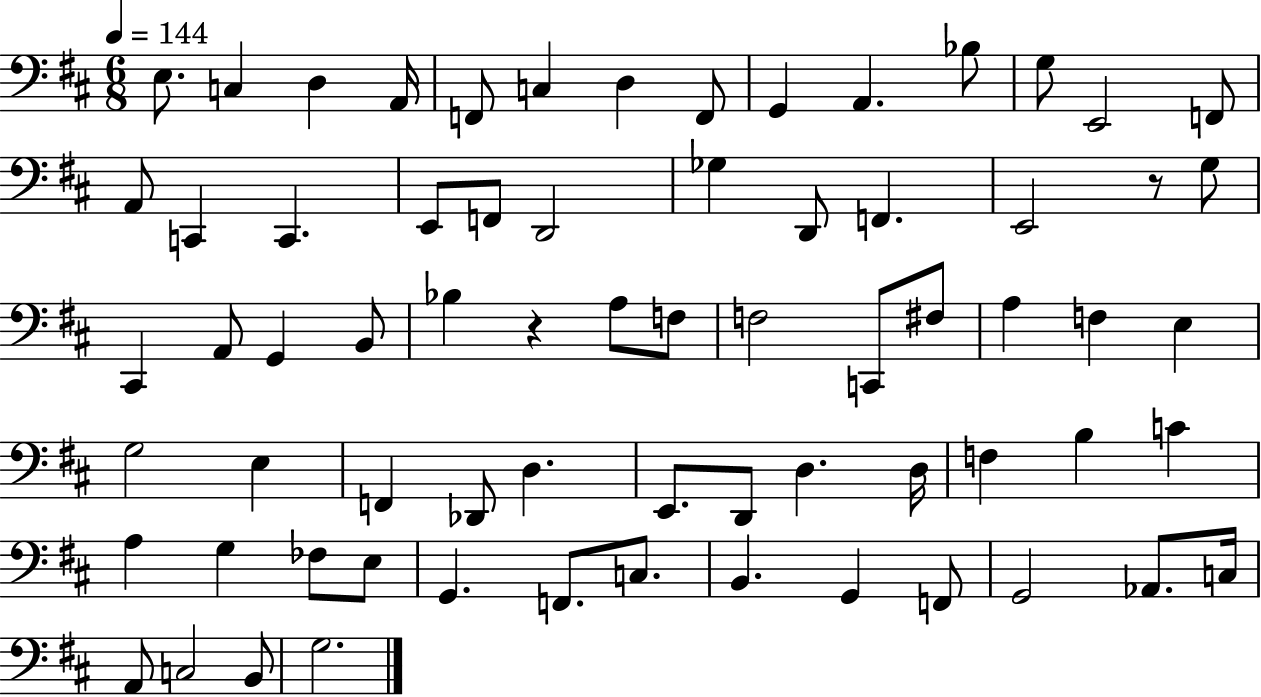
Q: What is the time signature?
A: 6/8